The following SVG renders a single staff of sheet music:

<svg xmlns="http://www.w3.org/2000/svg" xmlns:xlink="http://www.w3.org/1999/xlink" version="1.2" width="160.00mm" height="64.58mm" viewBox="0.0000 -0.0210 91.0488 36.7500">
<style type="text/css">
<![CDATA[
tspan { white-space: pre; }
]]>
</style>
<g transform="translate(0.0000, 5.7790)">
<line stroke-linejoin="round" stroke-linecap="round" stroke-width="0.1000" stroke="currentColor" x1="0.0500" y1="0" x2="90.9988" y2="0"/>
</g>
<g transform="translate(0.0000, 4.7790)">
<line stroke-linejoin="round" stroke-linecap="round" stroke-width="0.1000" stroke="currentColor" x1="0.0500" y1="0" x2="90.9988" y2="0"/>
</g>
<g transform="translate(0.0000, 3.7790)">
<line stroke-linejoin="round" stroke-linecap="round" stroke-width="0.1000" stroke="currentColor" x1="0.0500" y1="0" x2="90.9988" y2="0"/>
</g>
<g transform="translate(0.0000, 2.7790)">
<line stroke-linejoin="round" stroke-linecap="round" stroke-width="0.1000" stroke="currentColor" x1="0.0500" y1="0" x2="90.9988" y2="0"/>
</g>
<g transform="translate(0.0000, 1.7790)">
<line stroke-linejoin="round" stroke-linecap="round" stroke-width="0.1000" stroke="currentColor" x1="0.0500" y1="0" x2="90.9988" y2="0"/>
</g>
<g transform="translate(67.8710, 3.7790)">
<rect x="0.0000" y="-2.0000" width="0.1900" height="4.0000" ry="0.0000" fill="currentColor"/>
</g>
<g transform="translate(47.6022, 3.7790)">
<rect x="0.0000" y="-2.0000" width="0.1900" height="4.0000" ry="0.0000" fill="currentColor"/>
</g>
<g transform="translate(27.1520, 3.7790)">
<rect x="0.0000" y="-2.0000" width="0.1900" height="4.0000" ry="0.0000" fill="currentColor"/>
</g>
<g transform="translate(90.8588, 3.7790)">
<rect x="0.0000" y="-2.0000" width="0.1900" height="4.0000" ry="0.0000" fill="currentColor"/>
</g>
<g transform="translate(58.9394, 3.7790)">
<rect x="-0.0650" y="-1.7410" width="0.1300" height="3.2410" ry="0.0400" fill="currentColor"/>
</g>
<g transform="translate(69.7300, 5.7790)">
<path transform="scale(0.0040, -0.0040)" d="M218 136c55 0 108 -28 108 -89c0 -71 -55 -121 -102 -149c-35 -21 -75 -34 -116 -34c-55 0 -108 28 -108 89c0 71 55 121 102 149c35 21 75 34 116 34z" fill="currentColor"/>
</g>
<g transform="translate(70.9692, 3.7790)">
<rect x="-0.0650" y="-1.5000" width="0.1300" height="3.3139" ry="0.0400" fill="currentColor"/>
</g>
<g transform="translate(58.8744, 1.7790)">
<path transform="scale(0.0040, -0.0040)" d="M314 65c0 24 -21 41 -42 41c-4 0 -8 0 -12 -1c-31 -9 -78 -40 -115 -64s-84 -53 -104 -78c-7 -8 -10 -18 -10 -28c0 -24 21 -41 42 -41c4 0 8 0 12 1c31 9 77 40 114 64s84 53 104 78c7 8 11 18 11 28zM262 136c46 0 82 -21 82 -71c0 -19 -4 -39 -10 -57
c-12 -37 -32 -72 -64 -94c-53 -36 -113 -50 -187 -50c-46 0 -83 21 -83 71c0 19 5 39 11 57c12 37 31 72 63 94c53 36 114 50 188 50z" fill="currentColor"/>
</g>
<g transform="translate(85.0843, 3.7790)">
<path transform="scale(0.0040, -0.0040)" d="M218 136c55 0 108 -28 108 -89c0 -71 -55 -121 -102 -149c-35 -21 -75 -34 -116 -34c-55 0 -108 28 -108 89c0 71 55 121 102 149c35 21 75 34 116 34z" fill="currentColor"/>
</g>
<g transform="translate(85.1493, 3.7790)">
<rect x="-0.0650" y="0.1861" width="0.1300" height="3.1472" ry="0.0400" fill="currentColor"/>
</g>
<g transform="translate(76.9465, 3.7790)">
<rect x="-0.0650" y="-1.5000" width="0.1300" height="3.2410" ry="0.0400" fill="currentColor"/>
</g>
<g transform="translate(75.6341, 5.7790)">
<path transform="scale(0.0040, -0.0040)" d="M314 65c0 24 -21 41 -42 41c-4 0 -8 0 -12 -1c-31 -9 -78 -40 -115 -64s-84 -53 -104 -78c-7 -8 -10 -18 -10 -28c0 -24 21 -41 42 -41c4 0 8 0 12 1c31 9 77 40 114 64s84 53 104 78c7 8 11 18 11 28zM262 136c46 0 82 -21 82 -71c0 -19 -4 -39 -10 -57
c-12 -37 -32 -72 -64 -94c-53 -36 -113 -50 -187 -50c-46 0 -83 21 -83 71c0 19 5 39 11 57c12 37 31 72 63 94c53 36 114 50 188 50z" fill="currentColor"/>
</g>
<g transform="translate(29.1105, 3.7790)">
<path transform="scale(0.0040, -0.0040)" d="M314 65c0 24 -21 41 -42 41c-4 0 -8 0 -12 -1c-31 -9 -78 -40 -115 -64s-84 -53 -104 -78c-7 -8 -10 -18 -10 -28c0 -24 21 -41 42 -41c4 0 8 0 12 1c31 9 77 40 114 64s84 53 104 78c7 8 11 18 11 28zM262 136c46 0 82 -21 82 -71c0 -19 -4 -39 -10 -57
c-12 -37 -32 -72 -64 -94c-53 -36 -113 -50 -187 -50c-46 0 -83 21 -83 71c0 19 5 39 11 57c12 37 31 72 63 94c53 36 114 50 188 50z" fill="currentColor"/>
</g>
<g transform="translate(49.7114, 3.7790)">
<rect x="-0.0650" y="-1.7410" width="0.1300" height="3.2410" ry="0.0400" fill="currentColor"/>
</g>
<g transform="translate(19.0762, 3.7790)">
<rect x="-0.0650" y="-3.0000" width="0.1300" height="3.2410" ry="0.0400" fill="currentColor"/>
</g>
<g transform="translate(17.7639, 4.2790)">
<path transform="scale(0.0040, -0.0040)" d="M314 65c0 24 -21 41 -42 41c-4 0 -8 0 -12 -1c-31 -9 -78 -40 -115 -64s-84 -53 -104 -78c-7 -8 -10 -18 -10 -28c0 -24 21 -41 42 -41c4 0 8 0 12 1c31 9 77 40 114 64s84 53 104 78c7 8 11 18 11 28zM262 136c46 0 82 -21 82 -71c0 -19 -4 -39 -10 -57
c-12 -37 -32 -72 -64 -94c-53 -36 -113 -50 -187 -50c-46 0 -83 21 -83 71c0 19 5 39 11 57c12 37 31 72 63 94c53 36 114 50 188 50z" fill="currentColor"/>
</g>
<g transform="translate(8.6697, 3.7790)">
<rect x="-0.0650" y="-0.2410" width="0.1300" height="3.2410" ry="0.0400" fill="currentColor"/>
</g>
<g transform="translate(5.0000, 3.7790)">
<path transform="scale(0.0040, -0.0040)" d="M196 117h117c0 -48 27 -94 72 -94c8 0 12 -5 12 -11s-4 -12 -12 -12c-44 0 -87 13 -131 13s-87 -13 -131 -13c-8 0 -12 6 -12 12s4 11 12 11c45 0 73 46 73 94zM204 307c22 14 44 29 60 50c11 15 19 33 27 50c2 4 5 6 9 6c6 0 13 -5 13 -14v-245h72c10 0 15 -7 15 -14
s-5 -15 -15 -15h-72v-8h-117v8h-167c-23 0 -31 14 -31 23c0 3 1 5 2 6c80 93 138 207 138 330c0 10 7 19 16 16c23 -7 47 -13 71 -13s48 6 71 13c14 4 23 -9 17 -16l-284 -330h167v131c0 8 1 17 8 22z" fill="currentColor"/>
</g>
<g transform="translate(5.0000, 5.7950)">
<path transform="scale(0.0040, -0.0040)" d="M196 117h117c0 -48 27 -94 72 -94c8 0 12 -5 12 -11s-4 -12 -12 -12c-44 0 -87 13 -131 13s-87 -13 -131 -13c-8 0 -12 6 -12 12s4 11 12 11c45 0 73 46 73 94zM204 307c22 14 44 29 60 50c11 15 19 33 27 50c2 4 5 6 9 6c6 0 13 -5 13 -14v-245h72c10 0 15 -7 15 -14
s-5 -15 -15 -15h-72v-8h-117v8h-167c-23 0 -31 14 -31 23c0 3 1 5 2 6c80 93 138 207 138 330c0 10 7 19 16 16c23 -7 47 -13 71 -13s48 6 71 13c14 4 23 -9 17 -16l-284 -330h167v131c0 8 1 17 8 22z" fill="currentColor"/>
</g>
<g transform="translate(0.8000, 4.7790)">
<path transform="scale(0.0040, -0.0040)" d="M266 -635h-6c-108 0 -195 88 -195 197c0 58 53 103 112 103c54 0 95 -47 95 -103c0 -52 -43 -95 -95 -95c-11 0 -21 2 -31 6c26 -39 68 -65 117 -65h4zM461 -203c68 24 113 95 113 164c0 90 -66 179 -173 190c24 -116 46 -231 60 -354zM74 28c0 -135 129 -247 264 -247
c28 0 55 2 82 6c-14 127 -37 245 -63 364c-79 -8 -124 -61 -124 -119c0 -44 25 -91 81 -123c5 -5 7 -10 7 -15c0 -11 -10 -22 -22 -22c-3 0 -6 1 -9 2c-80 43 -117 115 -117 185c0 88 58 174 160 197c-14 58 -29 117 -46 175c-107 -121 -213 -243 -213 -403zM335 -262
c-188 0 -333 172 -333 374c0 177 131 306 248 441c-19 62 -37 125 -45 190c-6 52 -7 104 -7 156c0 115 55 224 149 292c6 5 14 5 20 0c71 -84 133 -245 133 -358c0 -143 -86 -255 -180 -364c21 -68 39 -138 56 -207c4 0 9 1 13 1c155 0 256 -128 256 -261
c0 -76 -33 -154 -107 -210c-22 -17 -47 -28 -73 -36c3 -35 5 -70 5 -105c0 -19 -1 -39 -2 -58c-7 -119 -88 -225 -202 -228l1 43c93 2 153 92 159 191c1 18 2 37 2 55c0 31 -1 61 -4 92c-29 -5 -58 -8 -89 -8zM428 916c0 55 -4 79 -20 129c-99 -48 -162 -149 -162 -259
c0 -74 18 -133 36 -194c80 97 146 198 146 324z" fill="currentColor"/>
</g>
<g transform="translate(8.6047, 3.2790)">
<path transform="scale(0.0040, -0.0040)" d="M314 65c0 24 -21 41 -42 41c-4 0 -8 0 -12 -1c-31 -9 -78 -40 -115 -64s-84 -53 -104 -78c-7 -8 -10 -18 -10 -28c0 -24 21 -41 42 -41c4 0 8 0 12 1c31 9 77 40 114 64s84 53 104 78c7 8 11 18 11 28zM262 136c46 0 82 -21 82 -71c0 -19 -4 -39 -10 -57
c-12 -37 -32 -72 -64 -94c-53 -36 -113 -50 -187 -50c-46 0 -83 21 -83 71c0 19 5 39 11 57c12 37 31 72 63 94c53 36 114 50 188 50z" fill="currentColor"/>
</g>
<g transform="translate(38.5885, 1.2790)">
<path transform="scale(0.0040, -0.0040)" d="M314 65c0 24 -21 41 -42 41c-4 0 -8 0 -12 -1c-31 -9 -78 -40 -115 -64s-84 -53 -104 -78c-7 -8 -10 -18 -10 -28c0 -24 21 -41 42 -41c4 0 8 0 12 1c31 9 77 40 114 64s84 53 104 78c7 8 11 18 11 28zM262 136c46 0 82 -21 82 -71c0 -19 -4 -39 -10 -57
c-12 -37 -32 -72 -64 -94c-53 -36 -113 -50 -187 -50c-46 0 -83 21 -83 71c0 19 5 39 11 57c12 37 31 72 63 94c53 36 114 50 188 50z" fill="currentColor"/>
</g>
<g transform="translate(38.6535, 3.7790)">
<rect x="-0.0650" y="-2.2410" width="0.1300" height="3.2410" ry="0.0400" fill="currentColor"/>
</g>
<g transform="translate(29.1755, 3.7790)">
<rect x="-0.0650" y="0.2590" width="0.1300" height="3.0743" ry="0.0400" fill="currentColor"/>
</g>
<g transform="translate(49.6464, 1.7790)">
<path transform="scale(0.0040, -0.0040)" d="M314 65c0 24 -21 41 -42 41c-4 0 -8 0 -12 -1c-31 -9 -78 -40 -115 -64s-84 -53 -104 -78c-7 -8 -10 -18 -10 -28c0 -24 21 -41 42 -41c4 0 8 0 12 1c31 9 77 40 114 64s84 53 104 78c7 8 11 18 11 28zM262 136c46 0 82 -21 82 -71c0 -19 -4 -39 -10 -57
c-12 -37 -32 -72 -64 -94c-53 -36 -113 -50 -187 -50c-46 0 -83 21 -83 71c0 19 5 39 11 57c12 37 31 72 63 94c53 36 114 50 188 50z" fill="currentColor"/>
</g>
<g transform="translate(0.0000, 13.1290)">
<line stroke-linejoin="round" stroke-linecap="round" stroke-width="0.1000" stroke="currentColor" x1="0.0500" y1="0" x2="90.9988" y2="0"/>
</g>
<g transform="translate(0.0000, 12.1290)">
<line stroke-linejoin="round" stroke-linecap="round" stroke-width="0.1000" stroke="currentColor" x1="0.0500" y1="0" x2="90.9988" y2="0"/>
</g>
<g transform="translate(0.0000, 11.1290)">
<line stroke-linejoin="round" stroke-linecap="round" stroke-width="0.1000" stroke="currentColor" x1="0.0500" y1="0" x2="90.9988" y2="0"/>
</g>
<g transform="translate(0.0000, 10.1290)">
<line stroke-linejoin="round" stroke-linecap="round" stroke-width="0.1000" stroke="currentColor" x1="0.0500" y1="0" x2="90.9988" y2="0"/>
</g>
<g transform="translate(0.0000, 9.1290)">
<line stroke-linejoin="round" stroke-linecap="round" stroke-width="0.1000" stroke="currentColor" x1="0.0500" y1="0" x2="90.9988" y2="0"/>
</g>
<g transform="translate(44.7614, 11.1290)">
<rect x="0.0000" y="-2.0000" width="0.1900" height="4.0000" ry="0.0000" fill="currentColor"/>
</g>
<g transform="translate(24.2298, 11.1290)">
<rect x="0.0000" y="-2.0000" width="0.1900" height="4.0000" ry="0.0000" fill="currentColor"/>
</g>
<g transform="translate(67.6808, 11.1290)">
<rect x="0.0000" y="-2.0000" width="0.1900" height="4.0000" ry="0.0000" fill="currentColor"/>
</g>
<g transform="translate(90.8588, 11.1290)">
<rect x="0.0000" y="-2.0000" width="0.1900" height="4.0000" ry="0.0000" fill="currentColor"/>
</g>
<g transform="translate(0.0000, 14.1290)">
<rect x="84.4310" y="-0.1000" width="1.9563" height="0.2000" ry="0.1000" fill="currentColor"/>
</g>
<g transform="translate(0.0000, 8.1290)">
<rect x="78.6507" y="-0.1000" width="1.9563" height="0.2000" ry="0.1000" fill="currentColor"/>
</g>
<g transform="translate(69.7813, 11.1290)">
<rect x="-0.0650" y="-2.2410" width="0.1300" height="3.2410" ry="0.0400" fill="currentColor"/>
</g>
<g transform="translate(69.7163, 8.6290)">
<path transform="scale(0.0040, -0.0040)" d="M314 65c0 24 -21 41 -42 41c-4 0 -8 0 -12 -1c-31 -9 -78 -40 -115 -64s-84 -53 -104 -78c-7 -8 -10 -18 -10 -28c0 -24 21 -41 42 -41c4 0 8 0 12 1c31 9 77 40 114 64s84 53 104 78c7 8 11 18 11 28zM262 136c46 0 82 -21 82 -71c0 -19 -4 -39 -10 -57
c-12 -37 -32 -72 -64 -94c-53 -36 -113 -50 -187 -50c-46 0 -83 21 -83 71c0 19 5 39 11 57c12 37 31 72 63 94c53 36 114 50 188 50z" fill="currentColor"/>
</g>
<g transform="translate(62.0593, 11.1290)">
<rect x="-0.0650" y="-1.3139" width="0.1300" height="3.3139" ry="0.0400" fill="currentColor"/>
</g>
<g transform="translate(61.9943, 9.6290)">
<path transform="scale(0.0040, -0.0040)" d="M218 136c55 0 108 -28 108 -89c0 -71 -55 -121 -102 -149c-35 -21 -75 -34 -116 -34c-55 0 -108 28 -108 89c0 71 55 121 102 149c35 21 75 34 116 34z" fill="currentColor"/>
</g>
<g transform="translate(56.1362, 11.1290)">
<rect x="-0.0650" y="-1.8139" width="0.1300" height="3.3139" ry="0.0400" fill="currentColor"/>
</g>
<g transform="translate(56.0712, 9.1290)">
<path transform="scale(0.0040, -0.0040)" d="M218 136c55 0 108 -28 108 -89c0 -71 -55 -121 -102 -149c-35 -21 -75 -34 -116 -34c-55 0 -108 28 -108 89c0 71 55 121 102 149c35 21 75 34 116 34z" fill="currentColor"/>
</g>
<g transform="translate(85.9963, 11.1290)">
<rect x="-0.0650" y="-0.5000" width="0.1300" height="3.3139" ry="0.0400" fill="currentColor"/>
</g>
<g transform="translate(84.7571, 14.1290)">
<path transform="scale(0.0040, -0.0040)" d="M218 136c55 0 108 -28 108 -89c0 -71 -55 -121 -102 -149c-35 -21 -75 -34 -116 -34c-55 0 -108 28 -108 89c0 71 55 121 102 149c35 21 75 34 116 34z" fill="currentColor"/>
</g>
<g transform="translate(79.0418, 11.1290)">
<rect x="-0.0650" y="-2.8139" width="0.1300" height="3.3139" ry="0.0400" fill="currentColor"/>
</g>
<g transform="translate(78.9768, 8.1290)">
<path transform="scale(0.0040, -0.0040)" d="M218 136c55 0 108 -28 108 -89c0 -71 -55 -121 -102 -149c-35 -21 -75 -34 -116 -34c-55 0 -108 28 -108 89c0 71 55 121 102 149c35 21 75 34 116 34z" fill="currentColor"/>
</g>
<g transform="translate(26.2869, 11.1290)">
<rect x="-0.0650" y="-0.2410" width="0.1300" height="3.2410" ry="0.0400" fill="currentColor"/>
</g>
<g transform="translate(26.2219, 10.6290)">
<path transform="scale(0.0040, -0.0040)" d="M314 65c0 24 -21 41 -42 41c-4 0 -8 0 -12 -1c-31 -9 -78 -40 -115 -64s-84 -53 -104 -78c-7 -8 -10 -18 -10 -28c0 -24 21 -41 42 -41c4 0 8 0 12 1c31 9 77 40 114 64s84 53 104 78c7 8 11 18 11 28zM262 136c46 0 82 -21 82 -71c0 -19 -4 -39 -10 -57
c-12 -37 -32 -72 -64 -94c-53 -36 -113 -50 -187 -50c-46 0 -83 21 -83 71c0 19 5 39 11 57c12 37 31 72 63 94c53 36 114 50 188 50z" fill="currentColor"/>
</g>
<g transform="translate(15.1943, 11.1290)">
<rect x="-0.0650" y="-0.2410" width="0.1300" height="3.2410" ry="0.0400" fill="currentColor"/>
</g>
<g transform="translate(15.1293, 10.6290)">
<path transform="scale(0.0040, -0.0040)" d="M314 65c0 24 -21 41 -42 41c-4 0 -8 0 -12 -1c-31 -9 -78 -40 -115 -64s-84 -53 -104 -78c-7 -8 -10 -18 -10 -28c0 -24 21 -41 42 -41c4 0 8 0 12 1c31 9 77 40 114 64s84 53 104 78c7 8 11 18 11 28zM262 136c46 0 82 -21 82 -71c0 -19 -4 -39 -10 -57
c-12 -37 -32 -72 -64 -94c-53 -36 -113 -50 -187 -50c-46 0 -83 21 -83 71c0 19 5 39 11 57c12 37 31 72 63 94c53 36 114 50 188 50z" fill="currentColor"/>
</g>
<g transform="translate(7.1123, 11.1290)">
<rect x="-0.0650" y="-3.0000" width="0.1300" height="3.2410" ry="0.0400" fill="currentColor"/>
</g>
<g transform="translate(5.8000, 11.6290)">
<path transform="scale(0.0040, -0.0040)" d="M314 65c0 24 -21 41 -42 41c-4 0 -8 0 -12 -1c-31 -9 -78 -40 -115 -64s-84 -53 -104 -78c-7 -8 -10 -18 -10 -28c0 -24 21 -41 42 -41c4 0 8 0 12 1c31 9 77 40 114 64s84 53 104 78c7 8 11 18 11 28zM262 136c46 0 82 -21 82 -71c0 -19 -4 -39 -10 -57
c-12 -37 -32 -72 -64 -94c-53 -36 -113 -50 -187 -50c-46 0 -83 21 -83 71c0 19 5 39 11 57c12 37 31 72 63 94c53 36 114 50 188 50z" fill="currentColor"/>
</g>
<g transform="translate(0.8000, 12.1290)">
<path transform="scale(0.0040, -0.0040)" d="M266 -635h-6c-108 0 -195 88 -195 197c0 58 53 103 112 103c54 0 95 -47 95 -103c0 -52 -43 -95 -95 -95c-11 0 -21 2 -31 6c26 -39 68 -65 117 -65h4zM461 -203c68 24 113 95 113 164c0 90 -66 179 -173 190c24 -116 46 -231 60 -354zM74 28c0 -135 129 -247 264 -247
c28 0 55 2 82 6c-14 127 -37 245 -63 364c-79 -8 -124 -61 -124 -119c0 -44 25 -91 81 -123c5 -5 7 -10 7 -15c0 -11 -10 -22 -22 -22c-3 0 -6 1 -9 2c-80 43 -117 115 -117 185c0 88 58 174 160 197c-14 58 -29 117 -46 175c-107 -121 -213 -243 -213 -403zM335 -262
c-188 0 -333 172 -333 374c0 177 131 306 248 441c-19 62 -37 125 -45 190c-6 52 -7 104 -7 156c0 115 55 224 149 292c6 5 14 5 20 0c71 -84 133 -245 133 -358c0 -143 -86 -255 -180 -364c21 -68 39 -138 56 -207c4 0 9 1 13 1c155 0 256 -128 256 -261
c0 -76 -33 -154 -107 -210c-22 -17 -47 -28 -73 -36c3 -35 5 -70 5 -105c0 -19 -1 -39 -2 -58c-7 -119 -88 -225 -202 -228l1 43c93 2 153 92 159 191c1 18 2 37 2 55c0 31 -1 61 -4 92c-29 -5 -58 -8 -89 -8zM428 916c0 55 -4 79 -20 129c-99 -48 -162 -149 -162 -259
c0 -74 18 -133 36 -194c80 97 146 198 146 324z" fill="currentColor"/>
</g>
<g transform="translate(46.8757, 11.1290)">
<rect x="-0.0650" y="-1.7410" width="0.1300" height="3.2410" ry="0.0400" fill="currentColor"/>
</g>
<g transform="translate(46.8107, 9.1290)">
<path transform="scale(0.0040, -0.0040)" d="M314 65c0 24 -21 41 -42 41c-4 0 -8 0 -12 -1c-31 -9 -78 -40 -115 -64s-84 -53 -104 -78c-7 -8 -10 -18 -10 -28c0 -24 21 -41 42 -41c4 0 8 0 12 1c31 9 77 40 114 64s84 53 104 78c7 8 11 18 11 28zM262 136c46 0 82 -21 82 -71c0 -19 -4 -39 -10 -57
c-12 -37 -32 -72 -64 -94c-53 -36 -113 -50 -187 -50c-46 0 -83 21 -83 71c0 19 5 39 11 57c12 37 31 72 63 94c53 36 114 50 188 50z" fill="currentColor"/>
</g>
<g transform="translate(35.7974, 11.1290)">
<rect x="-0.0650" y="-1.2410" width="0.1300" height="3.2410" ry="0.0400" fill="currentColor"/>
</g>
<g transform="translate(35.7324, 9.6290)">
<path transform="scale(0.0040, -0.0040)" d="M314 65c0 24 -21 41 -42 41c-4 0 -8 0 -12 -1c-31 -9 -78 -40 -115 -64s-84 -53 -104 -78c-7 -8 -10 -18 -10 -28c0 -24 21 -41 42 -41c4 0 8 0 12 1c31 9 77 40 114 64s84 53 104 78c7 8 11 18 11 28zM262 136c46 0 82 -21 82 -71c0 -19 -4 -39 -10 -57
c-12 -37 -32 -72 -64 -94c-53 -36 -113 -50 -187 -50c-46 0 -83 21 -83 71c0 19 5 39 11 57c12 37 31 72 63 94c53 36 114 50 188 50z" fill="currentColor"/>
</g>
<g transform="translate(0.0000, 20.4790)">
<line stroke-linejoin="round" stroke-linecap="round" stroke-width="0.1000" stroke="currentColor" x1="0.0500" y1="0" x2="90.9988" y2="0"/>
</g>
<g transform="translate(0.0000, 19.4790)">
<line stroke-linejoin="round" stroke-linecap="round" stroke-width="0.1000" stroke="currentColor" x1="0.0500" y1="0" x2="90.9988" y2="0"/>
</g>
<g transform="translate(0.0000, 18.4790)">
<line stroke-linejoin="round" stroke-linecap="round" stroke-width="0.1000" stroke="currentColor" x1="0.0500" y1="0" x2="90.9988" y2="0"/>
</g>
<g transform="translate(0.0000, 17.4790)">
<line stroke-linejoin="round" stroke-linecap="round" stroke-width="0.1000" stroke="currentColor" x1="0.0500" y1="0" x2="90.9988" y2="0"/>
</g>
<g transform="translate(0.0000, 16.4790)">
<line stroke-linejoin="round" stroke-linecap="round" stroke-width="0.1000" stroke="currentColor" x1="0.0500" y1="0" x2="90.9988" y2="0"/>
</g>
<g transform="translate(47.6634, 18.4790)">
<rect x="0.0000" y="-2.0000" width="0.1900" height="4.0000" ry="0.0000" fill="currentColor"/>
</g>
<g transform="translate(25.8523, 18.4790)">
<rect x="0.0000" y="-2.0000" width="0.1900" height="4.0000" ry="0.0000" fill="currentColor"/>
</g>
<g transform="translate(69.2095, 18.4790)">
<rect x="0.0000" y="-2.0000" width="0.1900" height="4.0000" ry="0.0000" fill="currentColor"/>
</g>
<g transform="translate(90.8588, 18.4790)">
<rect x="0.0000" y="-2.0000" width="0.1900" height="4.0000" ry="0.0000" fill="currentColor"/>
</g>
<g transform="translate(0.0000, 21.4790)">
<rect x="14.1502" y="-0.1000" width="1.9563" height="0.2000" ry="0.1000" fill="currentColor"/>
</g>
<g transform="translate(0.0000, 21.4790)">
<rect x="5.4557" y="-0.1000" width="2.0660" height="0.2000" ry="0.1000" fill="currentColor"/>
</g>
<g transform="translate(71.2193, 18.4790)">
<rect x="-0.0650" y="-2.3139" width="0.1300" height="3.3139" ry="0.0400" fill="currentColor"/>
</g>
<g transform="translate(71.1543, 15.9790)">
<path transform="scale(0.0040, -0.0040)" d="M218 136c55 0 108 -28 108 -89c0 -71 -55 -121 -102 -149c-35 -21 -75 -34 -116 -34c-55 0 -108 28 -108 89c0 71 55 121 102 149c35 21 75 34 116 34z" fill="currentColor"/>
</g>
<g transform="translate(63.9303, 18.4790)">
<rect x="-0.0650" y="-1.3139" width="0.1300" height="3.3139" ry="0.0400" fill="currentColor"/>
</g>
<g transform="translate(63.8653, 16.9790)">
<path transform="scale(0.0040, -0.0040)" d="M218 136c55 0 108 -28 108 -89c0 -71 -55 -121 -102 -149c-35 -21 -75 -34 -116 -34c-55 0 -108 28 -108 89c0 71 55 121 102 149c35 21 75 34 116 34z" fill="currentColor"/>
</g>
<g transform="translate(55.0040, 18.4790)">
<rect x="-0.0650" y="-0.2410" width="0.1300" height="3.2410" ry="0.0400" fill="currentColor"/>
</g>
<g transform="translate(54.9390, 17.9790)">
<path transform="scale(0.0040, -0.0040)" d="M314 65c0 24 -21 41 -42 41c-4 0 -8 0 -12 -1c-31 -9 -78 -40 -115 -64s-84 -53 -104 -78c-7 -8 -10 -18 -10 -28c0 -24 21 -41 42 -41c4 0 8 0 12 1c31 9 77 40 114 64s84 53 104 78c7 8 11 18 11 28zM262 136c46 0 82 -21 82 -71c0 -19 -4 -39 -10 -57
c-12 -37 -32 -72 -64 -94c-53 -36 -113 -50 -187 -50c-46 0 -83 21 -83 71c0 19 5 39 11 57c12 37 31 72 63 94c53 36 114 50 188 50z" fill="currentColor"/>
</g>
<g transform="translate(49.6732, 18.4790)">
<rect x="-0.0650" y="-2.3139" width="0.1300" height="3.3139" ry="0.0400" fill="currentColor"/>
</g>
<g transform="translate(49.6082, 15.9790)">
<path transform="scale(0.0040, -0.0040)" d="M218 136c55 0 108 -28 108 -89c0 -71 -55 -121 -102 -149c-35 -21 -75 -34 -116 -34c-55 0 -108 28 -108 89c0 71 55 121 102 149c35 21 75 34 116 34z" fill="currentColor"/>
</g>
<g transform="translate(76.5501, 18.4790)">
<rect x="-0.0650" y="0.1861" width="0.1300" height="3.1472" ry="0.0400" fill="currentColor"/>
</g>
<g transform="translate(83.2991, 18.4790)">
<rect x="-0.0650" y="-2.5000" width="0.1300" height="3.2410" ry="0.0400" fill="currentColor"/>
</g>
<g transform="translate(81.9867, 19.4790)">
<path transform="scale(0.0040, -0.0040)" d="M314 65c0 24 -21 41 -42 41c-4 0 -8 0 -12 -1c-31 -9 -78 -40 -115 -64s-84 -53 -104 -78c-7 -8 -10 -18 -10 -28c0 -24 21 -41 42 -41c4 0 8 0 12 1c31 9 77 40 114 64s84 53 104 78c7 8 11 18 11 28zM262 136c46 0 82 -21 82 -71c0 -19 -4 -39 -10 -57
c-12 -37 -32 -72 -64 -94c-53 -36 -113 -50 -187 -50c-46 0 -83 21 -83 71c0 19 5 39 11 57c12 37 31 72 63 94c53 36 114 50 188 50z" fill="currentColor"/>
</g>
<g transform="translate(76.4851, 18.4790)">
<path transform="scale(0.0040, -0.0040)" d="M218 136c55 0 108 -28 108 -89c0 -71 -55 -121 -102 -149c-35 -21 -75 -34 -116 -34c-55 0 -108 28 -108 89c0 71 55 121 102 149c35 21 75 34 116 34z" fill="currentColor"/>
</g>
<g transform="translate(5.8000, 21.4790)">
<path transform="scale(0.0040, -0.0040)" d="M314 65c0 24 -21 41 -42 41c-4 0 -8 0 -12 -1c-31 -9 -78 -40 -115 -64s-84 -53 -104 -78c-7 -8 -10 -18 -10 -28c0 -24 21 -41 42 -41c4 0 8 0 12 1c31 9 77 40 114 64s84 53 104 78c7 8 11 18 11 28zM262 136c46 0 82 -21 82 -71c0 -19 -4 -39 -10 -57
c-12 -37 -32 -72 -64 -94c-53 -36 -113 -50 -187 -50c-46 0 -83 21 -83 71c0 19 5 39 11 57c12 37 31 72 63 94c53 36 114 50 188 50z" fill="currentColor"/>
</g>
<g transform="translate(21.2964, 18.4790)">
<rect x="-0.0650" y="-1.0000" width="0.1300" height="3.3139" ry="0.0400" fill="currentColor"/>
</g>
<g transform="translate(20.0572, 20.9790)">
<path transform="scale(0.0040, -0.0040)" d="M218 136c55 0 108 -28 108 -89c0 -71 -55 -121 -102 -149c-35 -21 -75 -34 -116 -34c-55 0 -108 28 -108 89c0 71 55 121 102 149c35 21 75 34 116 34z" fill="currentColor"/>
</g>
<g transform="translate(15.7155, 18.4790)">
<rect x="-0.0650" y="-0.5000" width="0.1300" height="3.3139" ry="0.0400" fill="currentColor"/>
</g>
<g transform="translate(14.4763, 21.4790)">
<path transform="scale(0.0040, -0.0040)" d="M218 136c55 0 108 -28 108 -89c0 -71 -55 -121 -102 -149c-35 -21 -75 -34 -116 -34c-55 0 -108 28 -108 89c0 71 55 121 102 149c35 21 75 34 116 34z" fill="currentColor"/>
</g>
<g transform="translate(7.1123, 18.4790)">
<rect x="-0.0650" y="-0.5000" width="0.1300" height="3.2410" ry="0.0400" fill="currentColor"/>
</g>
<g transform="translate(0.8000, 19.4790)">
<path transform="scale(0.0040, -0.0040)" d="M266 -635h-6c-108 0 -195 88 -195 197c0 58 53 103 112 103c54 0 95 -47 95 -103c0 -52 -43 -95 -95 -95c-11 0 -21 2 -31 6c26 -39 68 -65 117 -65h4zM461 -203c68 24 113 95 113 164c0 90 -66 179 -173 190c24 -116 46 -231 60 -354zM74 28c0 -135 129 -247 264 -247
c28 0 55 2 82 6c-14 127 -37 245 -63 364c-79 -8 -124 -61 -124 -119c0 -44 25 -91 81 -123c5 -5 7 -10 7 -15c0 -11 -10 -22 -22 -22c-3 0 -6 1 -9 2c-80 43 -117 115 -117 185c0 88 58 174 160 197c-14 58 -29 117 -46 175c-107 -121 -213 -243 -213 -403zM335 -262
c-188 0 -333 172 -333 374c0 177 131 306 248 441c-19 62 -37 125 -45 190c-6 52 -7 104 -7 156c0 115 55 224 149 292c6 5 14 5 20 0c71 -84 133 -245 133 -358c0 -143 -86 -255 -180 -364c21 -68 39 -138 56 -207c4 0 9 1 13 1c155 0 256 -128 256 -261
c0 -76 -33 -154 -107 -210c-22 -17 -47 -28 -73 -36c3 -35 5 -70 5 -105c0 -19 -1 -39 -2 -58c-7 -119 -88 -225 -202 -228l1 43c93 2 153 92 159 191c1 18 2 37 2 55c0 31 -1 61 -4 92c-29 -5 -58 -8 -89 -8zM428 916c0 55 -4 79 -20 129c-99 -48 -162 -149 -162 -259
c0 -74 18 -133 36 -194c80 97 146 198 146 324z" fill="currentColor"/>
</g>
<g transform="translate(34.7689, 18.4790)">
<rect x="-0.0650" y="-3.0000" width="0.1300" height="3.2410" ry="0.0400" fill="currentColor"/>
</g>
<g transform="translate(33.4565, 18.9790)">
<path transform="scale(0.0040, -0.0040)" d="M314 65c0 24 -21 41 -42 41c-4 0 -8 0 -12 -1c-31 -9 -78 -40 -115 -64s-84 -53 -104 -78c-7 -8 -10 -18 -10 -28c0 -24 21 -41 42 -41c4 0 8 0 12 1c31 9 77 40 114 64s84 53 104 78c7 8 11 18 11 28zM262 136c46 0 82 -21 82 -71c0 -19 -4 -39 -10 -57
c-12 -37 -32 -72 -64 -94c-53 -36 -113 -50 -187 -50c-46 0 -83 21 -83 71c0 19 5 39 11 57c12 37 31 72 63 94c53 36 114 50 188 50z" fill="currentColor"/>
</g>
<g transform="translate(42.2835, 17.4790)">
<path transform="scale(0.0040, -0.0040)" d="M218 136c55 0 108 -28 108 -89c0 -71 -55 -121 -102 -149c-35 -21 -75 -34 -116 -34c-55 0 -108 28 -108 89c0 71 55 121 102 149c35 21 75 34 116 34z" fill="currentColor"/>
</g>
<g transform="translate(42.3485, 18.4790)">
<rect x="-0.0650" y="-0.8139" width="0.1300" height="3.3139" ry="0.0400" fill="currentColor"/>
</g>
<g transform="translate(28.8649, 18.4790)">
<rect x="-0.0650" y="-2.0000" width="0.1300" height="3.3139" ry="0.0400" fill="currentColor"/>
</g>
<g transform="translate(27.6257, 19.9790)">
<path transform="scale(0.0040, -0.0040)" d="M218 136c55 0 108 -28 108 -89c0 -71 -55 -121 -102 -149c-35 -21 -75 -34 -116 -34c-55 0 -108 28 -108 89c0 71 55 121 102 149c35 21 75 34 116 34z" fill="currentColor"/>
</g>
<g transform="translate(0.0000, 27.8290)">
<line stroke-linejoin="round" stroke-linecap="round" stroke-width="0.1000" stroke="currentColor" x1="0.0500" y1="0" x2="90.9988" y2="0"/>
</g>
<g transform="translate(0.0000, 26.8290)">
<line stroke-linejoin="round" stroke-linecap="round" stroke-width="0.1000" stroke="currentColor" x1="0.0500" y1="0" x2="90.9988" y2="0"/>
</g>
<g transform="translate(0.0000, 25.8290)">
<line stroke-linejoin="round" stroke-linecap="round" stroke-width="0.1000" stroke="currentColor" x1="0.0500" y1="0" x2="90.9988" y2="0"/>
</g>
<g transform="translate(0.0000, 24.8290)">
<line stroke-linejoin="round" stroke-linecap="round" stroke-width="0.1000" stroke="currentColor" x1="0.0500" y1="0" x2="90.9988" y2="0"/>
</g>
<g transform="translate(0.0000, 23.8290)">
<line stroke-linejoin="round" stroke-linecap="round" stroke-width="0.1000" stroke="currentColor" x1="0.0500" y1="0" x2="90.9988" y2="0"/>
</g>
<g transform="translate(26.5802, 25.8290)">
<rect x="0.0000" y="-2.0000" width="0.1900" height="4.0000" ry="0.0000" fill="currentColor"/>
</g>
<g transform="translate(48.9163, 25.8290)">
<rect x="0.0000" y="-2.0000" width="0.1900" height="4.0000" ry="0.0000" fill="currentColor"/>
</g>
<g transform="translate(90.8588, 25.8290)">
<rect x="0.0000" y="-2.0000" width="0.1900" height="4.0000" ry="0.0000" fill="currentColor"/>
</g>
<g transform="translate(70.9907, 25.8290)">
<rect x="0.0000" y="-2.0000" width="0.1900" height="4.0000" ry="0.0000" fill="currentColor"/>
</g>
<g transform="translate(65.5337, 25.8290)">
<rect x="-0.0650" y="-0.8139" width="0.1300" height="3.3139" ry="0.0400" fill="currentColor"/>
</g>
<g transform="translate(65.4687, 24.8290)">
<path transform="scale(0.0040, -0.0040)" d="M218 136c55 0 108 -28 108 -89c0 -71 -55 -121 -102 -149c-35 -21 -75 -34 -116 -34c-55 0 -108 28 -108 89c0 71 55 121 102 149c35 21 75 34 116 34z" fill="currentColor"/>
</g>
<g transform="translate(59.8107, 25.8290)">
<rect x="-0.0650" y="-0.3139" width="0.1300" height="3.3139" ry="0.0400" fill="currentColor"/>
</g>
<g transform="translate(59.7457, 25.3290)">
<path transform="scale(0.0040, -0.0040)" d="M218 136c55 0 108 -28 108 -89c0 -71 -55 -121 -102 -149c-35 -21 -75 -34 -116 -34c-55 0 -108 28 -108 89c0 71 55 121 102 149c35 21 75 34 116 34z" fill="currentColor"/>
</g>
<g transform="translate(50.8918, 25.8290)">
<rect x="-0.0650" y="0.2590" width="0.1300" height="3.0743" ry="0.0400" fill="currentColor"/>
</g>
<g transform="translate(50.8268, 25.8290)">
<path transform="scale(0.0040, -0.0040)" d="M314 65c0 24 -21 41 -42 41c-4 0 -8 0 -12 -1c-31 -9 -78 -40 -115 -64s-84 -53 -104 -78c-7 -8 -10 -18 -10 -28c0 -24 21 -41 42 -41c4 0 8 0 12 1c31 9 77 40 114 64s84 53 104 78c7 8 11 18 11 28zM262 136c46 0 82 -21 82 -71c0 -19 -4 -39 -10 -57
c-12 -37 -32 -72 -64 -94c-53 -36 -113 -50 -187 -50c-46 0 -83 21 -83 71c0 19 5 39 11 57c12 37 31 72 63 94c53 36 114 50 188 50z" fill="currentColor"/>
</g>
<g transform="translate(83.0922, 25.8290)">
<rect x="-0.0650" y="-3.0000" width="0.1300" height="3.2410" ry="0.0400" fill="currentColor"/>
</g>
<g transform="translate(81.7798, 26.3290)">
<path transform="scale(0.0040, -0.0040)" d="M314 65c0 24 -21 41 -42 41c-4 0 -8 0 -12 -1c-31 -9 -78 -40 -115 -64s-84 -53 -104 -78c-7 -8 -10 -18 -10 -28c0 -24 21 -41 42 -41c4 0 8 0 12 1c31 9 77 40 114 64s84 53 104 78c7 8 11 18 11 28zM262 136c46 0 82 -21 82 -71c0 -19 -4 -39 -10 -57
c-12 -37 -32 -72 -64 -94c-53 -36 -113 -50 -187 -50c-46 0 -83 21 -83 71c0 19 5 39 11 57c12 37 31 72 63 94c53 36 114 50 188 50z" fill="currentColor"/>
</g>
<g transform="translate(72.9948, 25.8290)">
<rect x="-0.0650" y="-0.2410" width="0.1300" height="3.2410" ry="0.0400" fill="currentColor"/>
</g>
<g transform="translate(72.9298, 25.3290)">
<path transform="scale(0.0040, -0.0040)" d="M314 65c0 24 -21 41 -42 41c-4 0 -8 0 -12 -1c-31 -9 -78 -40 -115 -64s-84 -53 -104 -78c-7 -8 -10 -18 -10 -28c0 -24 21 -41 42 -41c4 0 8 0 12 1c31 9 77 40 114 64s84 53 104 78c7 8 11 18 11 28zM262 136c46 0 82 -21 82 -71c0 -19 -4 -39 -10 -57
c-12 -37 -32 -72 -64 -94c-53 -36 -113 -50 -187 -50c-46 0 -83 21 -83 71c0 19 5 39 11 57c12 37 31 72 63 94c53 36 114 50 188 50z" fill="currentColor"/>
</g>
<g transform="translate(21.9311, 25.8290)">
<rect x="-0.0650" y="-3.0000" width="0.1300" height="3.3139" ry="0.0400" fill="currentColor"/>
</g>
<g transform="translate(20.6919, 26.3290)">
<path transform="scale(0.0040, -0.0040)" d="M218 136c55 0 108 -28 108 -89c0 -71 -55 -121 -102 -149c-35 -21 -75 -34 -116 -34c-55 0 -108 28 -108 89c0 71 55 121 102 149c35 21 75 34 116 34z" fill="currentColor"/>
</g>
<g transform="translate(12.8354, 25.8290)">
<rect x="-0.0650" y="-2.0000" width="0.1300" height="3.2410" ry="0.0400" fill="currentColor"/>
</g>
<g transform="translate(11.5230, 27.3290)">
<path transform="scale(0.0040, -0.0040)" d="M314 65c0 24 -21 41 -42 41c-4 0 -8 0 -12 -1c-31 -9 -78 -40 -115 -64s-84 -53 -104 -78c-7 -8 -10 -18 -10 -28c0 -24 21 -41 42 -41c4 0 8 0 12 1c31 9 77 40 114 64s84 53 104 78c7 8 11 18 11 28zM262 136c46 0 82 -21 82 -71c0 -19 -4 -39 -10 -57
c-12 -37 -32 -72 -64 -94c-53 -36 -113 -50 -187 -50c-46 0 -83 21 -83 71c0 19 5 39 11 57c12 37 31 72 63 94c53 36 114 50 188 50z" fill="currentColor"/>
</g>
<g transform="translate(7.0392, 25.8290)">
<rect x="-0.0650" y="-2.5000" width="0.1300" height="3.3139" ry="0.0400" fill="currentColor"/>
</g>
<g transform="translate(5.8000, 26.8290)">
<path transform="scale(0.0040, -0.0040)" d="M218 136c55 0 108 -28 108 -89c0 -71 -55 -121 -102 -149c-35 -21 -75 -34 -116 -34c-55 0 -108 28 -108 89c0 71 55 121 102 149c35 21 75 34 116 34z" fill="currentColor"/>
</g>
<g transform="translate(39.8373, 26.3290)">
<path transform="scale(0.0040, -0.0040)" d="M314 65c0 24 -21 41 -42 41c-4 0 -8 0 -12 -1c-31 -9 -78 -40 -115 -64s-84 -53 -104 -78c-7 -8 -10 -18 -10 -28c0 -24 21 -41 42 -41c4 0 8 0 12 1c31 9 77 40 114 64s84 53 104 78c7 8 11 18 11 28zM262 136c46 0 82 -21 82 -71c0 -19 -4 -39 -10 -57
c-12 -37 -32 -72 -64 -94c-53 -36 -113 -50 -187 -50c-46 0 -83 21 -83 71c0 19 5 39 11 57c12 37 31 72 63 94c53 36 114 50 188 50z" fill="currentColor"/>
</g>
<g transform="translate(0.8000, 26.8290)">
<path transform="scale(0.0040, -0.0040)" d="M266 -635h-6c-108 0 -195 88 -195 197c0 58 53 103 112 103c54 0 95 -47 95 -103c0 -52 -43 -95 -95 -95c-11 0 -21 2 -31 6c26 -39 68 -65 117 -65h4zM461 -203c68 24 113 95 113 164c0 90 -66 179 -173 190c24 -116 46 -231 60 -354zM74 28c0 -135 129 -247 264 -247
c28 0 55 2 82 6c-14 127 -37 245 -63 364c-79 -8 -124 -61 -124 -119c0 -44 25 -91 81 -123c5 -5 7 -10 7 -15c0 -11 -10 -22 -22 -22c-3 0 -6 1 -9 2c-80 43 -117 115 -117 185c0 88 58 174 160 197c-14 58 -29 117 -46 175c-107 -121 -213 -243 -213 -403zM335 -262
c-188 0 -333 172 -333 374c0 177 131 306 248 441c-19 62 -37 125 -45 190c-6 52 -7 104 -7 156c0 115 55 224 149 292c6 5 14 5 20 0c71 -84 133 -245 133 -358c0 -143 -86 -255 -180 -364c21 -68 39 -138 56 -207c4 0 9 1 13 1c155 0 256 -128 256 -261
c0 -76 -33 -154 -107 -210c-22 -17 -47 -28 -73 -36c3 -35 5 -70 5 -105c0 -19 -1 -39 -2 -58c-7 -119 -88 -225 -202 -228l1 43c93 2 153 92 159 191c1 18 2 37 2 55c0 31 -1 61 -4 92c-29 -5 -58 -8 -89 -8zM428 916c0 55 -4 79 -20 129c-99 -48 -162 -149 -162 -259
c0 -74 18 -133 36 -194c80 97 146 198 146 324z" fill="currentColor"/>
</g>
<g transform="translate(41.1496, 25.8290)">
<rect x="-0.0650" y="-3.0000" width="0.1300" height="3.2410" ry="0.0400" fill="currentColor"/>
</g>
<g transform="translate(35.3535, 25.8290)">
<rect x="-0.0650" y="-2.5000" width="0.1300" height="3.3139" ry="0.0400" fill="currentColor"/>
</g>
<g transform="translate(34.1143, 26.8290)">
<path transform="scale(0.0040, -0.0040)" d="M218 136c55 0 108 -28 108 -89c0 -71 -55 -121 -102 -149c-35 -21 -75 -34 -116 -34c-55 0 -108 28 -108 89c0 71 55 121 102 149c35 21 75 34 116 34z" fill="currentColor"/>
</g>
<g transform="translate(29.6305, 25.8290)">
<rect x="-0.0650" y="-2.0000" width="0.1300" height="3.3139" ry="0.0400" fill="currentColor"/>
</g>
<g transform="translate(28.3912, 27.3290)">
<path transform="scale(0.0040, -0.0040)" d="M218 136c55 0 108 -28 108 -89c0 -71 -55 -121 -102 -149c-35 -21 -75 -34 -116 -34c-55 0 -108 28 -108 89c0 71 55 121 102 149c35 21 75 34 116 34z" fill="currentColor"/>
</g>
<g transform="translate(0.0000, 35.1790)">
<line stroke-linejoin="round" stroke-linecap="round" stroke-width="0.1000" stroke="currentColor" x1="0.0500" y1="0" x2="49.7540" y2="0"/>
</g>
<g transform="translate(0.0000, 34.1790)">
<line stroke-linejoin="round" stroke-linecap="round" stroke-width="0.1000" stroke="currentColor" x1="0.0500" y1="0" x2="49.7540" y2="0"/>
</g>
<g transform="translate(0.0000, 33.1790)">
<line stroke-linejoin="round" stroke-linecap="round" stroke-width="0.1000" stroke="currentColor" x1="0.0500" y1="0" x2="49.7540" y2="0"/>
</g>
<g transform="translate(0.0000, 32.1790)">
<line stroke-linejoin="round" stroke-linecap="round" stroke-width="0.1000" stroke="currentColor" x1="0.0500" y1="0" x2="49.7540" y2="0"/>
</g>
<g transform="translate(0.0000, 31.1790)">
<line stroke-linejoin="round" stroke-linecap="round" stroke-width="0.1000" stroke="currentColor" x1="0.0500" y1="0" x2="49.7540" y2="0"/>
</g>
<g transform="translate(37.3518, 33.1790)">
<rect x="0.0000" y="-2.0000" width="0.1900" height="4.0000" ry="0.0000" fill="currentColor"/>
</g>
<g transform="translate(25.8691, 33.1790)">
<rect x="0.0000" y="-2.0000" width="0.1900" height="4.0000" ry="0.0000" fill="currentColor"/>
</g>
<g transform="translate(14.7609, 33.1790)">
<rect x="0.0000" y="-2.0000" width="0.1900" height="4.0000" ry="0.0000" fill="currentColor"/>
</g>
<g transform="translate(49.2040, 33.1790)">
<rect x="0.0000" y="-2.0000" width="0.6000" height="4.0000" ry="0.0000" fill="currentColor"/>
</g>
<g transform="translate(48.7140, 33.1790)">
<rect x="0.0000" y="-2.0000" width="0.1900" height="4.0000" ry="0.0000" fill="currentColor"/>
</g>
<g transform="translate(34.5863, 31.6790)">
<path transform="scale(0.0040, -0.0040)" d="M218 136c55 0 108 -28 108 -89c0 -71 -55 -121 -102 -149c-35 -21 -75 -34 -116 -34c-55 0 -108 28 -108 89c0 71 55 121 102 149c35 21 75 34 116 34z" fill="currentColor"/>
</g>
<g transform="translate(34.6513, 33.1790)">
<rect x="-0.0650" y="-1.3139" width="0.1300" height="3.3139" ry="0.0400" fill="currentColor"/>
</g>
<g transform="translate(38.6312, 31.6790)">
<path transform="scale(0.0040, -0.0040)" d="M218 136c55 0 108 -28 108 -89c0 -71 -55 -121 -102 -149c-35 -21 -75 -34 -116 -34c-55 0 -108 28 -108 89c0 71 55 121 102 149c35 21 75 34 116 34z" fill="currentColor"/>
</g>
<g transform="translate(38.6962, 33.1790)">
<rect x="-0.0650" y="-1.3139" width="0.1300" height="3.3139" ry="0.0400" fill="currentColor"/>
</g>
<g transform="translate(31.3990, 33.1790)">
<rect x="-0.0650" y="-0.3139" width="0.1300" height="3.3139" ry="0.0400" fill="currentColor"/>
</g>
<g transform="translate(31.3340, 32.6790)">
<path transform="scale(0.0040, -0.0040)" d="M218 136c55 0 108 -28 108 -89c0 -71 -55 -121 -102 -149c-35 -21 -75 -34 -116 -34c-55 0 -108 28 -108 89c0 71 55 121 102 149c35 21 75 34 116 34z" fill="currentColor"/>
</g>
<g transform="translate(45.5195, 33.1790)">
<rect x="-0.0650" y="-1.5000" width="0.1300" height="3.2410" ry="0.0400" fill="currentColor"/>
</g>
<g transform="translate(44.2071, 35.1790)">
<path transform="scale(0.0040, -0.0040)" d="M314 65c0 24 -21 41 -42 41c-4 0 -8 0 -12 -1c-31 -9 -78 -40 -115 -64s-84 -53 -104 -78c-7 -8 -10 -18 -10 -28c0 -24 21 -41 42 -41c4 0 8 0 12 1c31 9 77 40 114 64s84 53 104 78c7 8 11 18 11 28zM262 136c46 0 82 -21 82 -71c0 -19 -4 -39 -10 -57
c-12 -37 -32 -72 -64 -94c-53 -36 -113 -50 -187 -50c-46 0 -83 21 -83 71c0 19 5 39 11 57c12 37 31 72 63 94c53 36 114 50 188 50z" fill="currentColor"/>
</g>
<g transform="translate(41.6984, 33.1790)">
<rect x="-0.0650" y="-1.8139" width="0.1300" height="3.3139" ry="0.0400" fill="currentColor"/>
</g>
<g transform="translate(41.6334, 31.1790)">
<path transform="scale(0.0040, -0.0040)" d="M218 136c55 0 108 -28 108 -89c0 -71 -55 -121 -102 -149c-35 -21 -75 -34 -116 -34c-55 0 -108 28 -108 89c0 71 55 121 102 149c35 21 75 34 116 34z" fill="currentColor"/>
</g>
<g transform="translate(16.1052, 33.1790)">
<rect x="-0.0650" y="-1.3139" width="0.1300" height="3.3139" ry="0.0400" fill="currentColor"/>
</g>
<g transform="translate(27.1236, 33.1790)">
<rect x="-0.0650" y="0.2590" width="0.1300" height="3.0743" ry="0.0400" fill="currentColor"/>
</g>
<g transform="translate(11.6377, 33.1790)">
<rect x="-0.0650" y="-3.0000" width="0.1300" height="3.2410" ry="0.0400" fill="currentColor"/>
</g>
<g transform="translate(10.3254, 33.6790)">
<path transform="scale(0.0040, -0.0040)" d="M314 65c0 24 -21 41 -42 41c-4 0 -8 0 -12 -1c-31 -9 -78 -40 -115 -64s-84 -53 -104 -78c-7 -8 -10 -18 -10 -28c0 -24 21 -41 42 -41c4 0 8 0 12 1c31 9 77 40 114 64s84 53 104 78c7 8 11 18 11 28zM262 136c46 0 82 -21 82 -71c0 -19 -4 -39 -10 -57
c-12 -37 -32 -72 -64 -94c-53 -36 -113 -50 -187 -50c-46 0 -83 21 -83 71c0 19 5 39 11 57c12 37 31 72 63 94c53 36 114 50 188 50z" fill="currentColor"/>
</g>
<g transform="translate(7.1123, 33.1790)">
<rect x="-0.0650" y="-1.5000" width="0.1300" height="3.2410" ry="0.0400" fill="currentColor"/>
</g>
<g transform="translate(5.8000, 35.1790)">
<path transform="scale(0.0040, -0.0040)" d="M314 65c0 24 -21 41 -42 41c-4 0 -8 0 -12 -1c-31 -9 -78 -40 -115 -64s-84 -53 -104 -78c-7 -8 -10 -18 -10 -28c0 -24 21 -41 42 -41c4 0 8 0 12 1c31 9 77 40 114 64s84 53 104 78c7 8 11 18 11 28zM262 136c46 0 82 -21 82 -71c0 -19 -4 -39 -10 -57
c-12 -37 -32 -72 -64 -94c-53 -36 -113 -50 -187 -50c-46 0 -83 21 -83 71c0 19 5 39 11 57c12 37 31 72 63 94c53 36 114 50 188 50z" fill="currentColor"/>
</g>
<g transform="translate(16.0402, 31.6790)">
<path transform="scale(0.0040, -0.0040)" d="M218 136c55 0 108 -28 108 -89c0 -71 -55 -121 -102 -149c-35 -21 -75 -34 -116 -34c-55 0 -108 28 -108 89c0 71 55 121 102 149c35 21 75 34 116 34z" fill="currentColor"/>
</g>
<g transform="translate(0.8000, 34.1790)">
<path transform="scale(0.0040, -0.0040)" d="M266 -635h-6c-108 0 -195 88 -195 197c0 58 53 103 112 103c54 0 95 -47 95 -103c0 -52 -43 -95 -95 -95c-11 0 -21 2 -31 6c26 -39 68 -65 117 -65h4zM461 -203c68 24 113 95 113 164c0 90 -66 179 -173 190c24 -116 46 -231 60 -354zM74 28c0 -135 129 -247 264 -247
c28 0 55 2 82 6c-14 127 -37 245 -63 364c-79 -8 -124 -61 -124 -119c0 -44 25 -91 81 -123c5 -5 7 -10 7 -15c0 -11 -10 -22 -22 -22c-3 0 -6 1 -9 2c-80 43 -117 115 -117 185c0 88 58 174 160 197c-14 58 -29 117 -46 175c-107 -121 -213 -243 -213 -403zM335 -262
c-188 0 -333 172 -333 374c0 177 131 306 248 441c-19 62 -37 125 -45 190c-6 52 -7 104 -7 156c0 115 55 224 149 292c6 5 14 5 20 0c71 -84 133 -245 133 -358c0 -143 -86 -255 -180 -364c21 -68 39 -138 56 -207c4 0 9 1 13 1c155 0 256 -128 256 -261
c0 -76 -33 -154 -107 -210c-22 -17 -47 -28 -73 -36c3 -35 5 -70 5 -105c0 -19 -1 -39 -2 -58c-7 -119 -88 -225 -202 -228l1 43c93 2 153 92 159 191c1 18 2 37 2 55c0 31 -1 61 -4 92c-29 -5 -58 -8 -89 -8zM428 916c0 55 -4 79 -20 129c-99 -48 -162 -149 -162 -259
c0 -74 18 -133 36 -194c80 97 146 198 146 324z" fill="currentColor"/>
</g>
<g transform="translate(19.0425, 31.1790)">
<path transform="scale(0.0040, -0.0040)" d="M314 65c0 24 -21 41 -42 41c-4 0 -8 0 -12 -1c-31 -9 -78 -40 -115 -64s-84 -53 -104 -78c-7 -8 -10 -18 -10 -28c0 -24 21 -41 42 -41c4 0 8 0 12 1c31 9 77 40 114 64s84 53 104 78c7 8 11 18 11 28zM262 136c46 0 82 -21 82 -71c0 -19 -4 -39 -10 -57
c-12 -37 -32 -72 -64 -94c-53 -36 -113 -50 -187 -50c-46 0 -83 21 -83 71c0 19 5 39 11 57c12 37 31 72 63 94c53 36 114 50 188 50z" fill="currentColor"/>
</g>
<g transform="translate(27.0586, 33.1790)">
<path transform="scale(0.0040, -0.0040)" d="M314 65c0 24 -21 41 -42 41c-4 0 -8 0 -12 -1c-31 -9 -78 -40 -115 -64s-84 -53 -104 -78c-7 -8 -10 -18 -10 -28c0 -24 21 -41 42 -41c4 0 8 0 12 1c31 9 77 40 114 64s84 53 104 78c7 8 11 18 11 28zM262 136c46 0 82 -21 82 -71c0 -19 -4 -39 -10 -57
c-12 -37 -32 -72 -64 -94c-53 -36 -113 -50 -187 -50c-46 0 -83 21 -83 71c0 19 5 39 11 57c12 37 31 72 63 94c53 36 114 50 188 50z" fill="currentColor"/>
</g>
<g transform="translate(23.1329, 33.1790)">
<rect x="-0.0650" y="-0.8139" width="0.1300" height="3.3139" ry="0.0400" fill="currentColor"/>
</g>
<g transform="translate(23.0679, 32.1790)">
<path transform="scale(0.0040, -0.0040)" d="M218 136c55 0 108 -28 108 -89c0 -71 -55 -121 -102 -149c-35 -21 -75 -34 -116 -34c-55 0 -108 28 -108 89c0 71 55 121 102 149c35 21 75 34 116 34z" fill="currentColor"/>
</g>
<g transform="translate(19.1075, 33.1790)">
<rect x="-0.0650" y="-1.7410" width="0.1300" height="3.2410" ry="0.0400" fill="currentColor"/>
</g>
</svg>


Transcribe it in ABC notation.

X:1
T:
M:4/4
L:1/8
K:C
c4 A4 | B4 g4 | f4 f4 | E2 E4 B2 |
A4 c4 | c4 e4 | f4 f2 e2 | g4 a2 C2 |
C4 C2 D2 | F2 A4 d2 | g2 c4 e2 | g2 B2 G4 |
G2 F4 A2 | F2 G2 A4 | B4 c2 d2 | c4 A4 |
E4 A4 | e2 f4 d2 | B4 c2 e2 | e2 f2 E4 |]